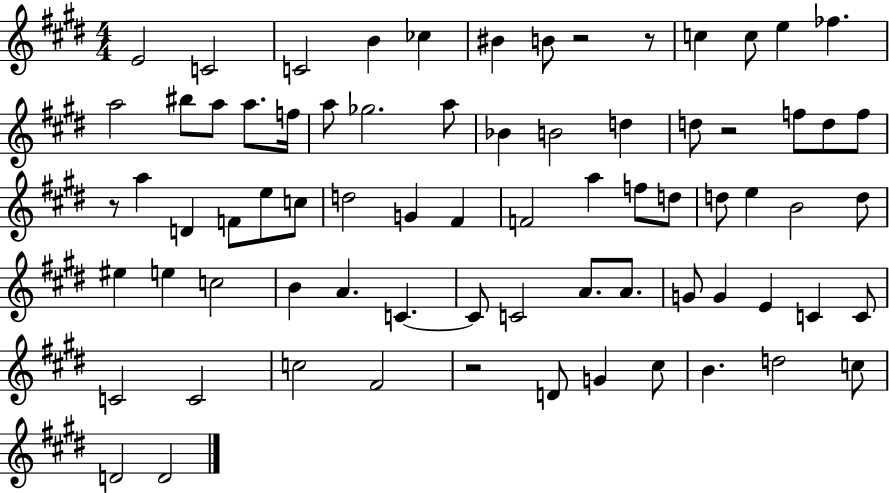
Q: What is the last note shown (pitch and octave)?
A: D4